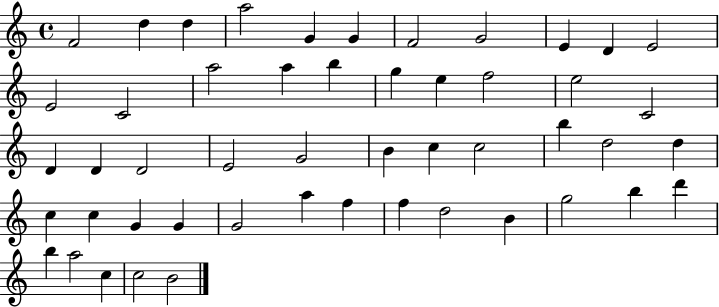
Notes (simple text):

F4/h D5/q D5/q A5/h G4/q G4/q F4/h G4/h E4/q D4/q E4/h E4/h C4/h A5/h A5/q B5/q G5/q E5/q F5/h E5/h C4/h D4/q D4/q D4/h E4/h G4/h B4/q C5/q C5/h B5/q D5/h D5/q C5/q C5/q G4/q G4/q G4/h A5/q F5/q F5/q D5/h B4/q G5/h B5/q D6/q B5/q A5/h C5/q C5/h B4/h